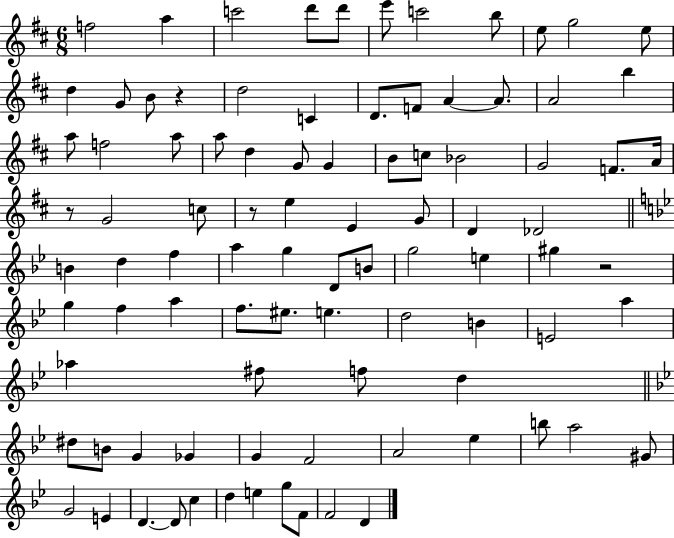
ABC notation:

X:1
T:
M:6/8
L:1/8
K:D
=f4 a2 | =c'4 d' d' | e' =c'4 b | e g4 e |
d2 G B z2 | d4 =C2 | D3/2 =F A2- A3/2 | A4 b2 |
a =f4 a | a d2 G G2 | B =c _B4 | G4 =F3/2 A/2 |
z G4 =c | z e2 E2 G | D2 _D4 ||
K:Bb
=B2 d2 f2 | a2 g2 D =B | g4 =e2 | ^g2 z4 |
g2 f2 a2 | f3/2 ^e3/2 =e3 | d4 =B2 | =E4 a2 |
_a2 ^f =f d2 ||
K:Gm
^d =B G2 _G2 | G2 F4 | A4 e2 | =b a4 ^G |
G4 =E2 | D3- D c2 | d2 =e2 g F | F4 D2 |]